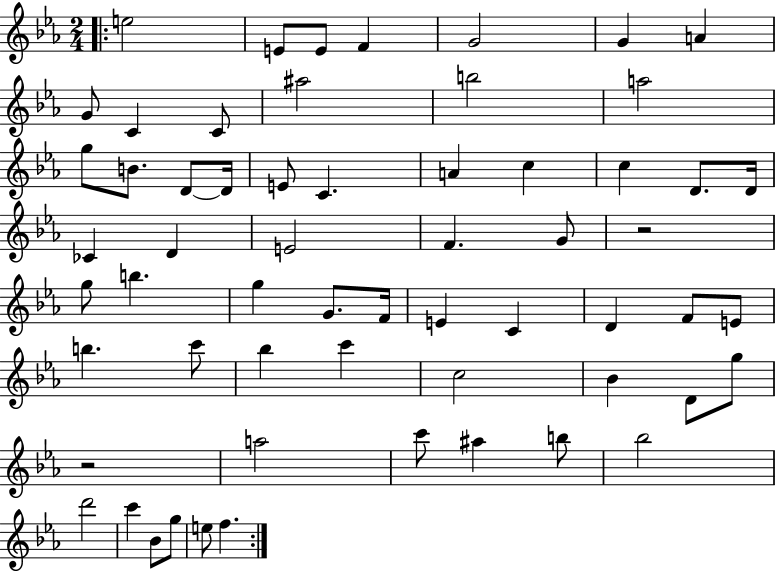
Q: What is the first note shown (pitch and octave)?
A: E5